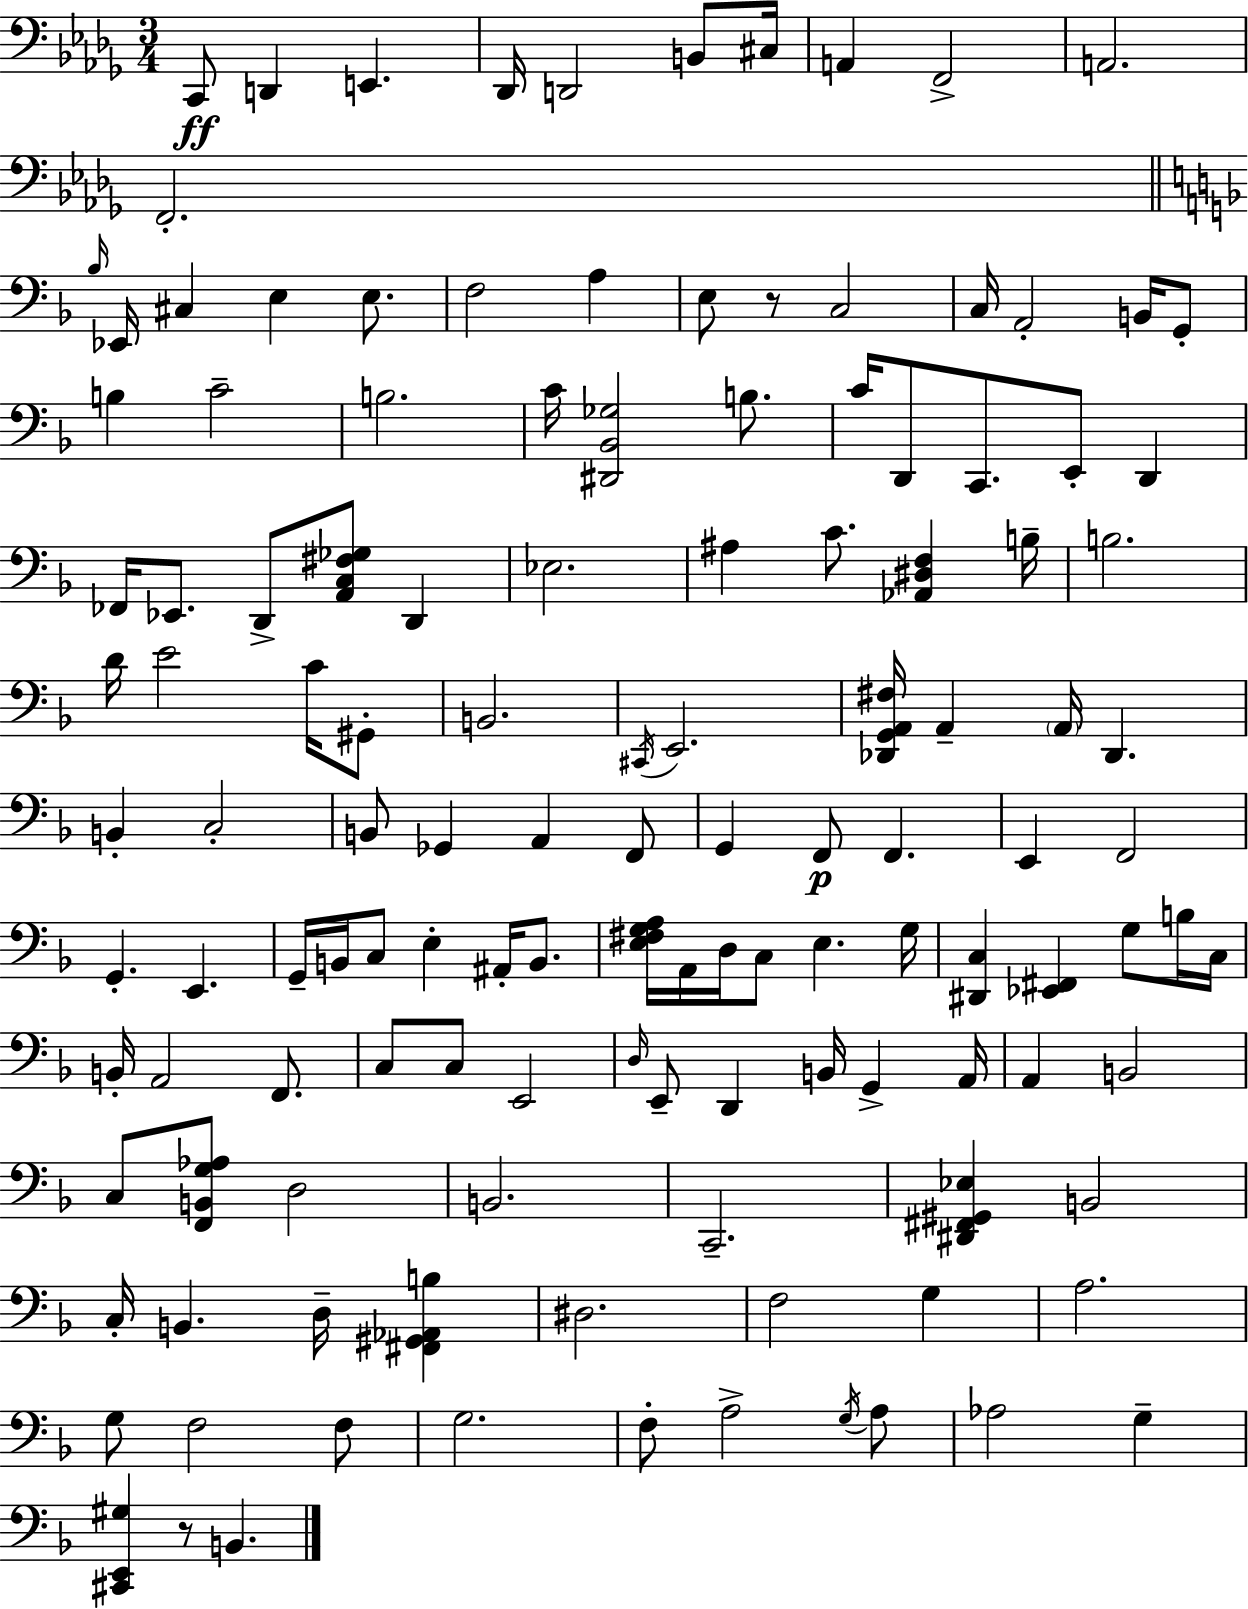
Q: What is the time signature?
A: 3/4